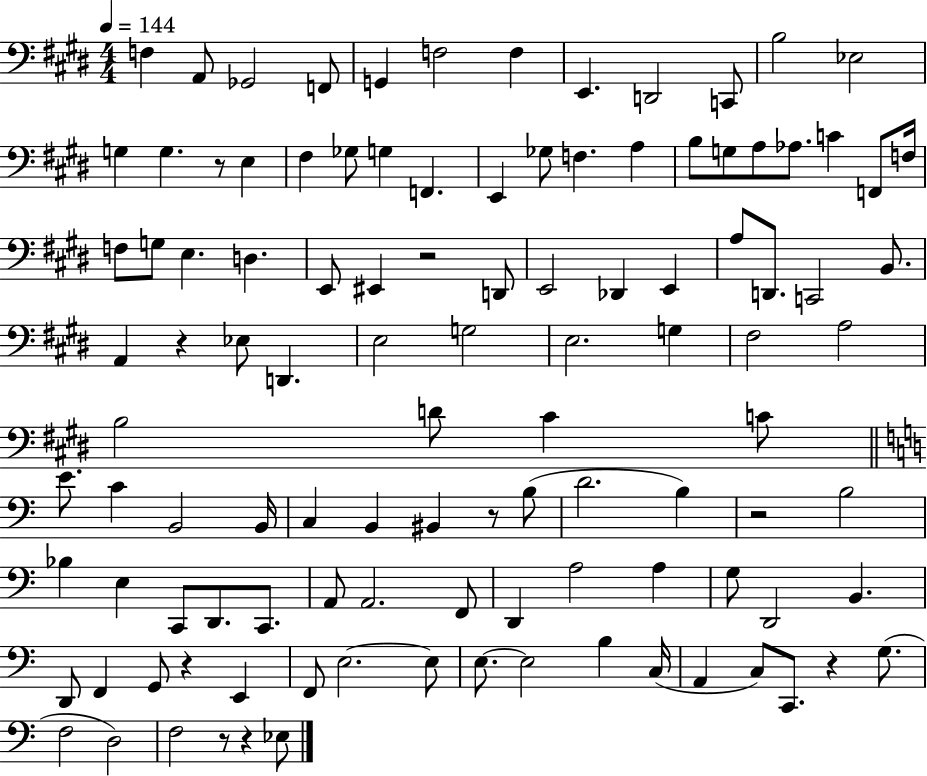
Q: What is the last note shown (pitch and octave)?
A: Eb3